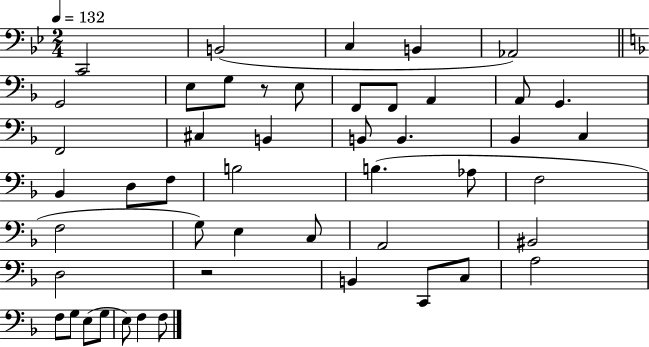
{
  \clef bass
  \numericTimeSignature
  \time 2/4
  \key bes \major
  \tempo 4 = 132
  c,2 | b,2( | c4 b,4 | aes,2) | \break \bar "||" \break \key d \minor g,2 | e8 g8 r8 e8 | f,8 f,8 a,4 | a,8 g,4. | \break f,2 | cis4 b,4 | b,8 b,4. | bes,4 c4 | \break bes,4 d8 f8 | b2 | b4.( aes8 | f2 | \break f2 | g8) e4 c8 | a,2 | bis,2 | \break d2 | r2 | b,4 c,8 c8 | a2 | \break f8 g8 e8( g8 | e8) f4 f8 | \bar "|."
}